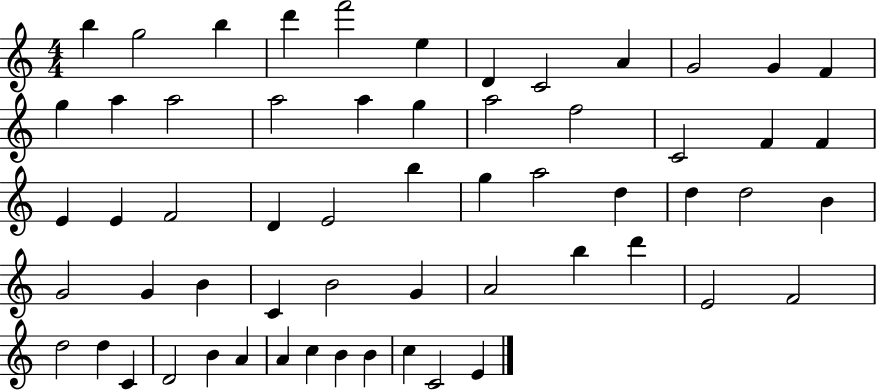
{
  \clef treble
  \numericTimeSignature
  \time 4/4
  \key c \major
  b''4 g''2 b''4 | d'''4 f'''2 e''4 | d'4 c'2 a'4 | g'2 g'4 f'4 | \break g''4 a''4 a''2 | a''2 a''4 g''4 | a''2 f''2 | c'2 f'4 f'4 | \break e'4 e'4 f'2 | d'4 e'2 b''4 | g''4 a''2 d''4 | d''4 d''2 b'4 | \break g'2 g'4 b'4 | c'4 b'2 g'4 | a'2 b''4 d'''4 | e'2 f'2 | \break d''2 d''4 c'4 | d'2 b'4 a'4 | a'4 c''4 b'4 b'4 | c''4 c'2 e'4 | \break \bar "|."
}